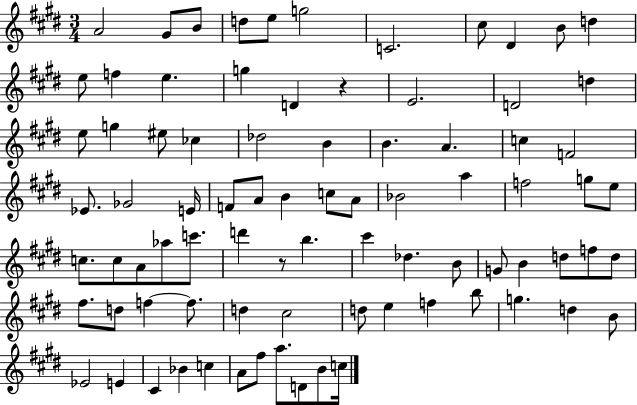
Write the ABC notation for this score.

X:1
T:
M:3/4
L:1/8
K:E
A4 G B | =d e =g4 | =C6 | c D2 B =d2 |
e =f2 e3 | =g2 =D2 z2 | E6 | =D4 =d2 |
e =g2 ^e _c2 | _d4 B2 | B3 A3 | =c2 =F4 |
_E3/2 _G4 =E/2 | =F A B2 =c A | _B4 a2 | =f4 =g e |
=c3/2 =c A _a =c'3/2 | =d'2 z b3 | c'2 _d3 B | =G B2 =d =f =d |
f3/2 =d =f2- =f3/2 | =d2 c4 | =d e2 =f2 b | =g3 =d2 B |
_E4 =E2 | C2 _B2 =c2 | A f a3/2 =D B =c/2 |]